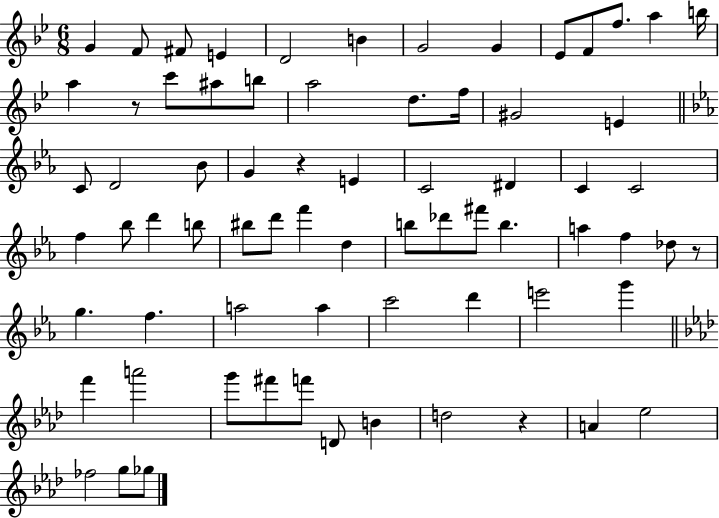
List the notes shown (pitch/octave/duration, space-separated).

G4/q F4/e F#4/e E4/q D4/h B4/q G4/h G4/q Eb4/e F4/e F5/e. A5/q B5/s A5/q R/e C6/e A#5/e B5/e A5/h D5/e. F5/s G#4/h E4/q C4/e D4/h Bb4/e G4/q R/q E4/q C4/h D#4/q C4/q C4/h F5/q Bb5/e D6/q B5/e B#5/e D6/e F6/q D5/q B5/e Db6/e F#6/e B5/q. A5/q F5/q Db5/e R/e G5/q. F5/q. A5/h A5/q C6/h D6/q E6/h G6/q F6/q A6/h G6/e F#6/e F6/e D4/e B4/q D5/h R/q A4/q Eb5/h Fb5/h G5/e Gb5/e